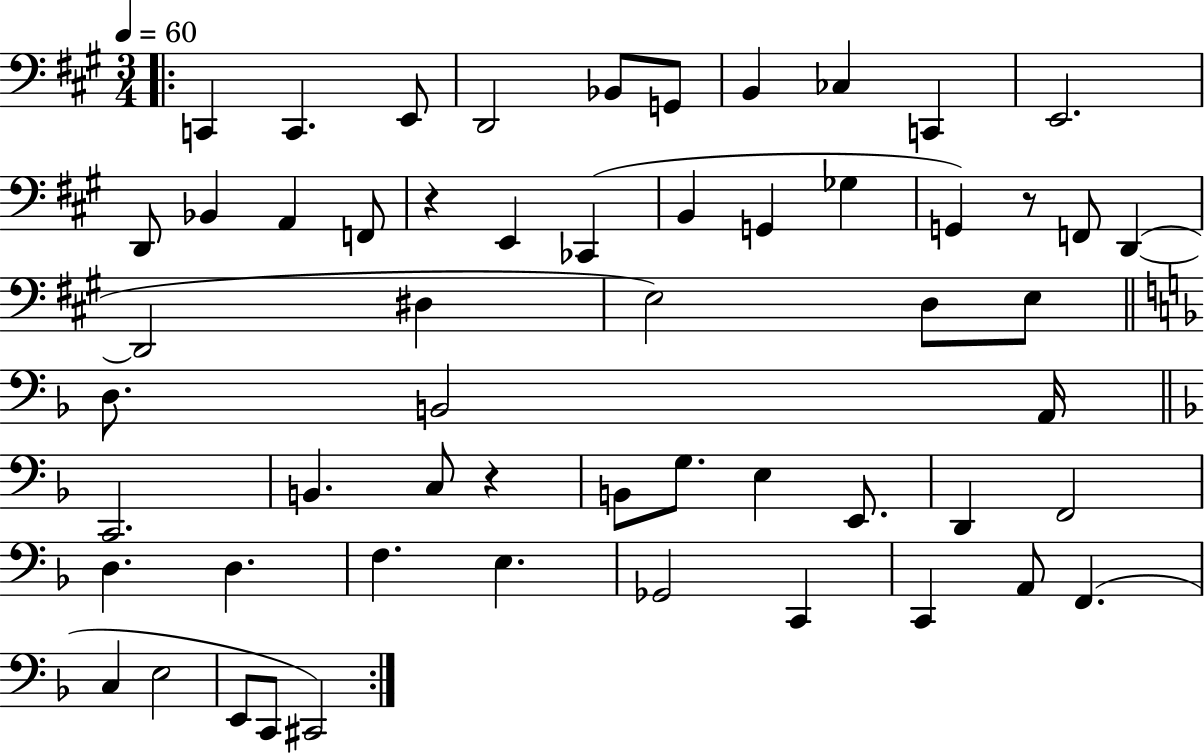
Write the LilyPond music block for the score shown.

{
  \clef bass
  \numericTimeSignature
  \time 3/4
  \key a \major
  \tempo 4 = 60
  \repeat volta 2 { \bar ".|:" c,4 c,4. e,8 | d,2 bes,8 g,8 | b,4 ces4 c,4 | e,2. | \break d,8 bes,4 a,4 f,8 | r4 e,4 ces,4( | b,4 g,4 ges4 | g,4) r8 f,8 d,4~( | \break d,2 dis4 | e2) d8 e8 | \bar "||" \break \key d \minor d8. b,2 a,16 | \bar "||" \break \key f \major c,2. | b,4. c8 r4 | b,8 g8. e4 e,8. | d,4 f,2 | \break d4. d4. | f4. e4. | ges,2 c,4 | c,4 a,8 f,4.( | \break c4 e2 | e,8 c,8 cis,2) | }
}